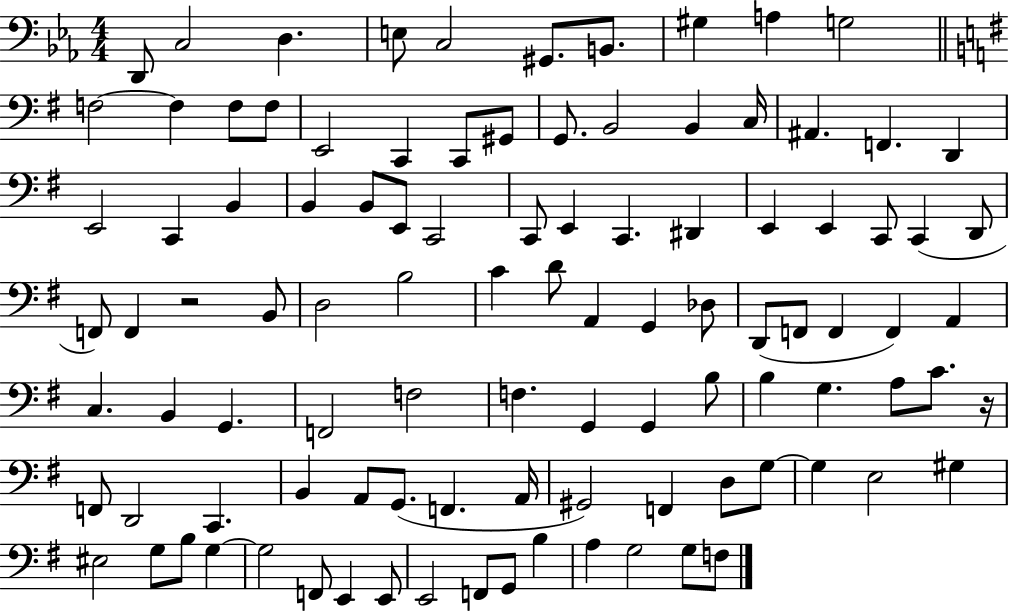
{
  \clef bass
  \numericTimeSignature
  \time 4/4
  \key ees \major
  d,8 c2 d4. | e8 c2 gis,8. b,8. | gis4 a4 g2 | \bar "||" \break \key g \major f2~ f4 f8 f8 | e,2 c,4 c,8 gis,8 | g,8. b,2 b,4 c16 | ais,4. f,4. d,4 | \break e,2 c,4 b,4 | b,4 b,8 e,8 c,2 | c,8 e,4 c,4. dis,4 | e,4 e,4 c,8 c,4( d,8 | \break f,8) f,4 r2 b,8 | d2 b2 | c'4 d'8 a,4 g,4 des8 | d,8( f,8 f,4 f,4) a,4 | \break c4. b,4 g,4. | f,2 f2 | f4. g,4 g,4 b8 | b4 g4. a8 c'8. r16 | \break f,8 d,2 c,4. | b,4 a,8 g,8.( f,4. a,16 | gis,2) f,4 d8 g8~ | g4 e2 gis4 | \break eis2 g8 b8 g4~ | g2 f,8 e,4 e,8 | e,2 f,8 g,8 b4 | a4 g2 g8 f8 | \break \bar "|."
}